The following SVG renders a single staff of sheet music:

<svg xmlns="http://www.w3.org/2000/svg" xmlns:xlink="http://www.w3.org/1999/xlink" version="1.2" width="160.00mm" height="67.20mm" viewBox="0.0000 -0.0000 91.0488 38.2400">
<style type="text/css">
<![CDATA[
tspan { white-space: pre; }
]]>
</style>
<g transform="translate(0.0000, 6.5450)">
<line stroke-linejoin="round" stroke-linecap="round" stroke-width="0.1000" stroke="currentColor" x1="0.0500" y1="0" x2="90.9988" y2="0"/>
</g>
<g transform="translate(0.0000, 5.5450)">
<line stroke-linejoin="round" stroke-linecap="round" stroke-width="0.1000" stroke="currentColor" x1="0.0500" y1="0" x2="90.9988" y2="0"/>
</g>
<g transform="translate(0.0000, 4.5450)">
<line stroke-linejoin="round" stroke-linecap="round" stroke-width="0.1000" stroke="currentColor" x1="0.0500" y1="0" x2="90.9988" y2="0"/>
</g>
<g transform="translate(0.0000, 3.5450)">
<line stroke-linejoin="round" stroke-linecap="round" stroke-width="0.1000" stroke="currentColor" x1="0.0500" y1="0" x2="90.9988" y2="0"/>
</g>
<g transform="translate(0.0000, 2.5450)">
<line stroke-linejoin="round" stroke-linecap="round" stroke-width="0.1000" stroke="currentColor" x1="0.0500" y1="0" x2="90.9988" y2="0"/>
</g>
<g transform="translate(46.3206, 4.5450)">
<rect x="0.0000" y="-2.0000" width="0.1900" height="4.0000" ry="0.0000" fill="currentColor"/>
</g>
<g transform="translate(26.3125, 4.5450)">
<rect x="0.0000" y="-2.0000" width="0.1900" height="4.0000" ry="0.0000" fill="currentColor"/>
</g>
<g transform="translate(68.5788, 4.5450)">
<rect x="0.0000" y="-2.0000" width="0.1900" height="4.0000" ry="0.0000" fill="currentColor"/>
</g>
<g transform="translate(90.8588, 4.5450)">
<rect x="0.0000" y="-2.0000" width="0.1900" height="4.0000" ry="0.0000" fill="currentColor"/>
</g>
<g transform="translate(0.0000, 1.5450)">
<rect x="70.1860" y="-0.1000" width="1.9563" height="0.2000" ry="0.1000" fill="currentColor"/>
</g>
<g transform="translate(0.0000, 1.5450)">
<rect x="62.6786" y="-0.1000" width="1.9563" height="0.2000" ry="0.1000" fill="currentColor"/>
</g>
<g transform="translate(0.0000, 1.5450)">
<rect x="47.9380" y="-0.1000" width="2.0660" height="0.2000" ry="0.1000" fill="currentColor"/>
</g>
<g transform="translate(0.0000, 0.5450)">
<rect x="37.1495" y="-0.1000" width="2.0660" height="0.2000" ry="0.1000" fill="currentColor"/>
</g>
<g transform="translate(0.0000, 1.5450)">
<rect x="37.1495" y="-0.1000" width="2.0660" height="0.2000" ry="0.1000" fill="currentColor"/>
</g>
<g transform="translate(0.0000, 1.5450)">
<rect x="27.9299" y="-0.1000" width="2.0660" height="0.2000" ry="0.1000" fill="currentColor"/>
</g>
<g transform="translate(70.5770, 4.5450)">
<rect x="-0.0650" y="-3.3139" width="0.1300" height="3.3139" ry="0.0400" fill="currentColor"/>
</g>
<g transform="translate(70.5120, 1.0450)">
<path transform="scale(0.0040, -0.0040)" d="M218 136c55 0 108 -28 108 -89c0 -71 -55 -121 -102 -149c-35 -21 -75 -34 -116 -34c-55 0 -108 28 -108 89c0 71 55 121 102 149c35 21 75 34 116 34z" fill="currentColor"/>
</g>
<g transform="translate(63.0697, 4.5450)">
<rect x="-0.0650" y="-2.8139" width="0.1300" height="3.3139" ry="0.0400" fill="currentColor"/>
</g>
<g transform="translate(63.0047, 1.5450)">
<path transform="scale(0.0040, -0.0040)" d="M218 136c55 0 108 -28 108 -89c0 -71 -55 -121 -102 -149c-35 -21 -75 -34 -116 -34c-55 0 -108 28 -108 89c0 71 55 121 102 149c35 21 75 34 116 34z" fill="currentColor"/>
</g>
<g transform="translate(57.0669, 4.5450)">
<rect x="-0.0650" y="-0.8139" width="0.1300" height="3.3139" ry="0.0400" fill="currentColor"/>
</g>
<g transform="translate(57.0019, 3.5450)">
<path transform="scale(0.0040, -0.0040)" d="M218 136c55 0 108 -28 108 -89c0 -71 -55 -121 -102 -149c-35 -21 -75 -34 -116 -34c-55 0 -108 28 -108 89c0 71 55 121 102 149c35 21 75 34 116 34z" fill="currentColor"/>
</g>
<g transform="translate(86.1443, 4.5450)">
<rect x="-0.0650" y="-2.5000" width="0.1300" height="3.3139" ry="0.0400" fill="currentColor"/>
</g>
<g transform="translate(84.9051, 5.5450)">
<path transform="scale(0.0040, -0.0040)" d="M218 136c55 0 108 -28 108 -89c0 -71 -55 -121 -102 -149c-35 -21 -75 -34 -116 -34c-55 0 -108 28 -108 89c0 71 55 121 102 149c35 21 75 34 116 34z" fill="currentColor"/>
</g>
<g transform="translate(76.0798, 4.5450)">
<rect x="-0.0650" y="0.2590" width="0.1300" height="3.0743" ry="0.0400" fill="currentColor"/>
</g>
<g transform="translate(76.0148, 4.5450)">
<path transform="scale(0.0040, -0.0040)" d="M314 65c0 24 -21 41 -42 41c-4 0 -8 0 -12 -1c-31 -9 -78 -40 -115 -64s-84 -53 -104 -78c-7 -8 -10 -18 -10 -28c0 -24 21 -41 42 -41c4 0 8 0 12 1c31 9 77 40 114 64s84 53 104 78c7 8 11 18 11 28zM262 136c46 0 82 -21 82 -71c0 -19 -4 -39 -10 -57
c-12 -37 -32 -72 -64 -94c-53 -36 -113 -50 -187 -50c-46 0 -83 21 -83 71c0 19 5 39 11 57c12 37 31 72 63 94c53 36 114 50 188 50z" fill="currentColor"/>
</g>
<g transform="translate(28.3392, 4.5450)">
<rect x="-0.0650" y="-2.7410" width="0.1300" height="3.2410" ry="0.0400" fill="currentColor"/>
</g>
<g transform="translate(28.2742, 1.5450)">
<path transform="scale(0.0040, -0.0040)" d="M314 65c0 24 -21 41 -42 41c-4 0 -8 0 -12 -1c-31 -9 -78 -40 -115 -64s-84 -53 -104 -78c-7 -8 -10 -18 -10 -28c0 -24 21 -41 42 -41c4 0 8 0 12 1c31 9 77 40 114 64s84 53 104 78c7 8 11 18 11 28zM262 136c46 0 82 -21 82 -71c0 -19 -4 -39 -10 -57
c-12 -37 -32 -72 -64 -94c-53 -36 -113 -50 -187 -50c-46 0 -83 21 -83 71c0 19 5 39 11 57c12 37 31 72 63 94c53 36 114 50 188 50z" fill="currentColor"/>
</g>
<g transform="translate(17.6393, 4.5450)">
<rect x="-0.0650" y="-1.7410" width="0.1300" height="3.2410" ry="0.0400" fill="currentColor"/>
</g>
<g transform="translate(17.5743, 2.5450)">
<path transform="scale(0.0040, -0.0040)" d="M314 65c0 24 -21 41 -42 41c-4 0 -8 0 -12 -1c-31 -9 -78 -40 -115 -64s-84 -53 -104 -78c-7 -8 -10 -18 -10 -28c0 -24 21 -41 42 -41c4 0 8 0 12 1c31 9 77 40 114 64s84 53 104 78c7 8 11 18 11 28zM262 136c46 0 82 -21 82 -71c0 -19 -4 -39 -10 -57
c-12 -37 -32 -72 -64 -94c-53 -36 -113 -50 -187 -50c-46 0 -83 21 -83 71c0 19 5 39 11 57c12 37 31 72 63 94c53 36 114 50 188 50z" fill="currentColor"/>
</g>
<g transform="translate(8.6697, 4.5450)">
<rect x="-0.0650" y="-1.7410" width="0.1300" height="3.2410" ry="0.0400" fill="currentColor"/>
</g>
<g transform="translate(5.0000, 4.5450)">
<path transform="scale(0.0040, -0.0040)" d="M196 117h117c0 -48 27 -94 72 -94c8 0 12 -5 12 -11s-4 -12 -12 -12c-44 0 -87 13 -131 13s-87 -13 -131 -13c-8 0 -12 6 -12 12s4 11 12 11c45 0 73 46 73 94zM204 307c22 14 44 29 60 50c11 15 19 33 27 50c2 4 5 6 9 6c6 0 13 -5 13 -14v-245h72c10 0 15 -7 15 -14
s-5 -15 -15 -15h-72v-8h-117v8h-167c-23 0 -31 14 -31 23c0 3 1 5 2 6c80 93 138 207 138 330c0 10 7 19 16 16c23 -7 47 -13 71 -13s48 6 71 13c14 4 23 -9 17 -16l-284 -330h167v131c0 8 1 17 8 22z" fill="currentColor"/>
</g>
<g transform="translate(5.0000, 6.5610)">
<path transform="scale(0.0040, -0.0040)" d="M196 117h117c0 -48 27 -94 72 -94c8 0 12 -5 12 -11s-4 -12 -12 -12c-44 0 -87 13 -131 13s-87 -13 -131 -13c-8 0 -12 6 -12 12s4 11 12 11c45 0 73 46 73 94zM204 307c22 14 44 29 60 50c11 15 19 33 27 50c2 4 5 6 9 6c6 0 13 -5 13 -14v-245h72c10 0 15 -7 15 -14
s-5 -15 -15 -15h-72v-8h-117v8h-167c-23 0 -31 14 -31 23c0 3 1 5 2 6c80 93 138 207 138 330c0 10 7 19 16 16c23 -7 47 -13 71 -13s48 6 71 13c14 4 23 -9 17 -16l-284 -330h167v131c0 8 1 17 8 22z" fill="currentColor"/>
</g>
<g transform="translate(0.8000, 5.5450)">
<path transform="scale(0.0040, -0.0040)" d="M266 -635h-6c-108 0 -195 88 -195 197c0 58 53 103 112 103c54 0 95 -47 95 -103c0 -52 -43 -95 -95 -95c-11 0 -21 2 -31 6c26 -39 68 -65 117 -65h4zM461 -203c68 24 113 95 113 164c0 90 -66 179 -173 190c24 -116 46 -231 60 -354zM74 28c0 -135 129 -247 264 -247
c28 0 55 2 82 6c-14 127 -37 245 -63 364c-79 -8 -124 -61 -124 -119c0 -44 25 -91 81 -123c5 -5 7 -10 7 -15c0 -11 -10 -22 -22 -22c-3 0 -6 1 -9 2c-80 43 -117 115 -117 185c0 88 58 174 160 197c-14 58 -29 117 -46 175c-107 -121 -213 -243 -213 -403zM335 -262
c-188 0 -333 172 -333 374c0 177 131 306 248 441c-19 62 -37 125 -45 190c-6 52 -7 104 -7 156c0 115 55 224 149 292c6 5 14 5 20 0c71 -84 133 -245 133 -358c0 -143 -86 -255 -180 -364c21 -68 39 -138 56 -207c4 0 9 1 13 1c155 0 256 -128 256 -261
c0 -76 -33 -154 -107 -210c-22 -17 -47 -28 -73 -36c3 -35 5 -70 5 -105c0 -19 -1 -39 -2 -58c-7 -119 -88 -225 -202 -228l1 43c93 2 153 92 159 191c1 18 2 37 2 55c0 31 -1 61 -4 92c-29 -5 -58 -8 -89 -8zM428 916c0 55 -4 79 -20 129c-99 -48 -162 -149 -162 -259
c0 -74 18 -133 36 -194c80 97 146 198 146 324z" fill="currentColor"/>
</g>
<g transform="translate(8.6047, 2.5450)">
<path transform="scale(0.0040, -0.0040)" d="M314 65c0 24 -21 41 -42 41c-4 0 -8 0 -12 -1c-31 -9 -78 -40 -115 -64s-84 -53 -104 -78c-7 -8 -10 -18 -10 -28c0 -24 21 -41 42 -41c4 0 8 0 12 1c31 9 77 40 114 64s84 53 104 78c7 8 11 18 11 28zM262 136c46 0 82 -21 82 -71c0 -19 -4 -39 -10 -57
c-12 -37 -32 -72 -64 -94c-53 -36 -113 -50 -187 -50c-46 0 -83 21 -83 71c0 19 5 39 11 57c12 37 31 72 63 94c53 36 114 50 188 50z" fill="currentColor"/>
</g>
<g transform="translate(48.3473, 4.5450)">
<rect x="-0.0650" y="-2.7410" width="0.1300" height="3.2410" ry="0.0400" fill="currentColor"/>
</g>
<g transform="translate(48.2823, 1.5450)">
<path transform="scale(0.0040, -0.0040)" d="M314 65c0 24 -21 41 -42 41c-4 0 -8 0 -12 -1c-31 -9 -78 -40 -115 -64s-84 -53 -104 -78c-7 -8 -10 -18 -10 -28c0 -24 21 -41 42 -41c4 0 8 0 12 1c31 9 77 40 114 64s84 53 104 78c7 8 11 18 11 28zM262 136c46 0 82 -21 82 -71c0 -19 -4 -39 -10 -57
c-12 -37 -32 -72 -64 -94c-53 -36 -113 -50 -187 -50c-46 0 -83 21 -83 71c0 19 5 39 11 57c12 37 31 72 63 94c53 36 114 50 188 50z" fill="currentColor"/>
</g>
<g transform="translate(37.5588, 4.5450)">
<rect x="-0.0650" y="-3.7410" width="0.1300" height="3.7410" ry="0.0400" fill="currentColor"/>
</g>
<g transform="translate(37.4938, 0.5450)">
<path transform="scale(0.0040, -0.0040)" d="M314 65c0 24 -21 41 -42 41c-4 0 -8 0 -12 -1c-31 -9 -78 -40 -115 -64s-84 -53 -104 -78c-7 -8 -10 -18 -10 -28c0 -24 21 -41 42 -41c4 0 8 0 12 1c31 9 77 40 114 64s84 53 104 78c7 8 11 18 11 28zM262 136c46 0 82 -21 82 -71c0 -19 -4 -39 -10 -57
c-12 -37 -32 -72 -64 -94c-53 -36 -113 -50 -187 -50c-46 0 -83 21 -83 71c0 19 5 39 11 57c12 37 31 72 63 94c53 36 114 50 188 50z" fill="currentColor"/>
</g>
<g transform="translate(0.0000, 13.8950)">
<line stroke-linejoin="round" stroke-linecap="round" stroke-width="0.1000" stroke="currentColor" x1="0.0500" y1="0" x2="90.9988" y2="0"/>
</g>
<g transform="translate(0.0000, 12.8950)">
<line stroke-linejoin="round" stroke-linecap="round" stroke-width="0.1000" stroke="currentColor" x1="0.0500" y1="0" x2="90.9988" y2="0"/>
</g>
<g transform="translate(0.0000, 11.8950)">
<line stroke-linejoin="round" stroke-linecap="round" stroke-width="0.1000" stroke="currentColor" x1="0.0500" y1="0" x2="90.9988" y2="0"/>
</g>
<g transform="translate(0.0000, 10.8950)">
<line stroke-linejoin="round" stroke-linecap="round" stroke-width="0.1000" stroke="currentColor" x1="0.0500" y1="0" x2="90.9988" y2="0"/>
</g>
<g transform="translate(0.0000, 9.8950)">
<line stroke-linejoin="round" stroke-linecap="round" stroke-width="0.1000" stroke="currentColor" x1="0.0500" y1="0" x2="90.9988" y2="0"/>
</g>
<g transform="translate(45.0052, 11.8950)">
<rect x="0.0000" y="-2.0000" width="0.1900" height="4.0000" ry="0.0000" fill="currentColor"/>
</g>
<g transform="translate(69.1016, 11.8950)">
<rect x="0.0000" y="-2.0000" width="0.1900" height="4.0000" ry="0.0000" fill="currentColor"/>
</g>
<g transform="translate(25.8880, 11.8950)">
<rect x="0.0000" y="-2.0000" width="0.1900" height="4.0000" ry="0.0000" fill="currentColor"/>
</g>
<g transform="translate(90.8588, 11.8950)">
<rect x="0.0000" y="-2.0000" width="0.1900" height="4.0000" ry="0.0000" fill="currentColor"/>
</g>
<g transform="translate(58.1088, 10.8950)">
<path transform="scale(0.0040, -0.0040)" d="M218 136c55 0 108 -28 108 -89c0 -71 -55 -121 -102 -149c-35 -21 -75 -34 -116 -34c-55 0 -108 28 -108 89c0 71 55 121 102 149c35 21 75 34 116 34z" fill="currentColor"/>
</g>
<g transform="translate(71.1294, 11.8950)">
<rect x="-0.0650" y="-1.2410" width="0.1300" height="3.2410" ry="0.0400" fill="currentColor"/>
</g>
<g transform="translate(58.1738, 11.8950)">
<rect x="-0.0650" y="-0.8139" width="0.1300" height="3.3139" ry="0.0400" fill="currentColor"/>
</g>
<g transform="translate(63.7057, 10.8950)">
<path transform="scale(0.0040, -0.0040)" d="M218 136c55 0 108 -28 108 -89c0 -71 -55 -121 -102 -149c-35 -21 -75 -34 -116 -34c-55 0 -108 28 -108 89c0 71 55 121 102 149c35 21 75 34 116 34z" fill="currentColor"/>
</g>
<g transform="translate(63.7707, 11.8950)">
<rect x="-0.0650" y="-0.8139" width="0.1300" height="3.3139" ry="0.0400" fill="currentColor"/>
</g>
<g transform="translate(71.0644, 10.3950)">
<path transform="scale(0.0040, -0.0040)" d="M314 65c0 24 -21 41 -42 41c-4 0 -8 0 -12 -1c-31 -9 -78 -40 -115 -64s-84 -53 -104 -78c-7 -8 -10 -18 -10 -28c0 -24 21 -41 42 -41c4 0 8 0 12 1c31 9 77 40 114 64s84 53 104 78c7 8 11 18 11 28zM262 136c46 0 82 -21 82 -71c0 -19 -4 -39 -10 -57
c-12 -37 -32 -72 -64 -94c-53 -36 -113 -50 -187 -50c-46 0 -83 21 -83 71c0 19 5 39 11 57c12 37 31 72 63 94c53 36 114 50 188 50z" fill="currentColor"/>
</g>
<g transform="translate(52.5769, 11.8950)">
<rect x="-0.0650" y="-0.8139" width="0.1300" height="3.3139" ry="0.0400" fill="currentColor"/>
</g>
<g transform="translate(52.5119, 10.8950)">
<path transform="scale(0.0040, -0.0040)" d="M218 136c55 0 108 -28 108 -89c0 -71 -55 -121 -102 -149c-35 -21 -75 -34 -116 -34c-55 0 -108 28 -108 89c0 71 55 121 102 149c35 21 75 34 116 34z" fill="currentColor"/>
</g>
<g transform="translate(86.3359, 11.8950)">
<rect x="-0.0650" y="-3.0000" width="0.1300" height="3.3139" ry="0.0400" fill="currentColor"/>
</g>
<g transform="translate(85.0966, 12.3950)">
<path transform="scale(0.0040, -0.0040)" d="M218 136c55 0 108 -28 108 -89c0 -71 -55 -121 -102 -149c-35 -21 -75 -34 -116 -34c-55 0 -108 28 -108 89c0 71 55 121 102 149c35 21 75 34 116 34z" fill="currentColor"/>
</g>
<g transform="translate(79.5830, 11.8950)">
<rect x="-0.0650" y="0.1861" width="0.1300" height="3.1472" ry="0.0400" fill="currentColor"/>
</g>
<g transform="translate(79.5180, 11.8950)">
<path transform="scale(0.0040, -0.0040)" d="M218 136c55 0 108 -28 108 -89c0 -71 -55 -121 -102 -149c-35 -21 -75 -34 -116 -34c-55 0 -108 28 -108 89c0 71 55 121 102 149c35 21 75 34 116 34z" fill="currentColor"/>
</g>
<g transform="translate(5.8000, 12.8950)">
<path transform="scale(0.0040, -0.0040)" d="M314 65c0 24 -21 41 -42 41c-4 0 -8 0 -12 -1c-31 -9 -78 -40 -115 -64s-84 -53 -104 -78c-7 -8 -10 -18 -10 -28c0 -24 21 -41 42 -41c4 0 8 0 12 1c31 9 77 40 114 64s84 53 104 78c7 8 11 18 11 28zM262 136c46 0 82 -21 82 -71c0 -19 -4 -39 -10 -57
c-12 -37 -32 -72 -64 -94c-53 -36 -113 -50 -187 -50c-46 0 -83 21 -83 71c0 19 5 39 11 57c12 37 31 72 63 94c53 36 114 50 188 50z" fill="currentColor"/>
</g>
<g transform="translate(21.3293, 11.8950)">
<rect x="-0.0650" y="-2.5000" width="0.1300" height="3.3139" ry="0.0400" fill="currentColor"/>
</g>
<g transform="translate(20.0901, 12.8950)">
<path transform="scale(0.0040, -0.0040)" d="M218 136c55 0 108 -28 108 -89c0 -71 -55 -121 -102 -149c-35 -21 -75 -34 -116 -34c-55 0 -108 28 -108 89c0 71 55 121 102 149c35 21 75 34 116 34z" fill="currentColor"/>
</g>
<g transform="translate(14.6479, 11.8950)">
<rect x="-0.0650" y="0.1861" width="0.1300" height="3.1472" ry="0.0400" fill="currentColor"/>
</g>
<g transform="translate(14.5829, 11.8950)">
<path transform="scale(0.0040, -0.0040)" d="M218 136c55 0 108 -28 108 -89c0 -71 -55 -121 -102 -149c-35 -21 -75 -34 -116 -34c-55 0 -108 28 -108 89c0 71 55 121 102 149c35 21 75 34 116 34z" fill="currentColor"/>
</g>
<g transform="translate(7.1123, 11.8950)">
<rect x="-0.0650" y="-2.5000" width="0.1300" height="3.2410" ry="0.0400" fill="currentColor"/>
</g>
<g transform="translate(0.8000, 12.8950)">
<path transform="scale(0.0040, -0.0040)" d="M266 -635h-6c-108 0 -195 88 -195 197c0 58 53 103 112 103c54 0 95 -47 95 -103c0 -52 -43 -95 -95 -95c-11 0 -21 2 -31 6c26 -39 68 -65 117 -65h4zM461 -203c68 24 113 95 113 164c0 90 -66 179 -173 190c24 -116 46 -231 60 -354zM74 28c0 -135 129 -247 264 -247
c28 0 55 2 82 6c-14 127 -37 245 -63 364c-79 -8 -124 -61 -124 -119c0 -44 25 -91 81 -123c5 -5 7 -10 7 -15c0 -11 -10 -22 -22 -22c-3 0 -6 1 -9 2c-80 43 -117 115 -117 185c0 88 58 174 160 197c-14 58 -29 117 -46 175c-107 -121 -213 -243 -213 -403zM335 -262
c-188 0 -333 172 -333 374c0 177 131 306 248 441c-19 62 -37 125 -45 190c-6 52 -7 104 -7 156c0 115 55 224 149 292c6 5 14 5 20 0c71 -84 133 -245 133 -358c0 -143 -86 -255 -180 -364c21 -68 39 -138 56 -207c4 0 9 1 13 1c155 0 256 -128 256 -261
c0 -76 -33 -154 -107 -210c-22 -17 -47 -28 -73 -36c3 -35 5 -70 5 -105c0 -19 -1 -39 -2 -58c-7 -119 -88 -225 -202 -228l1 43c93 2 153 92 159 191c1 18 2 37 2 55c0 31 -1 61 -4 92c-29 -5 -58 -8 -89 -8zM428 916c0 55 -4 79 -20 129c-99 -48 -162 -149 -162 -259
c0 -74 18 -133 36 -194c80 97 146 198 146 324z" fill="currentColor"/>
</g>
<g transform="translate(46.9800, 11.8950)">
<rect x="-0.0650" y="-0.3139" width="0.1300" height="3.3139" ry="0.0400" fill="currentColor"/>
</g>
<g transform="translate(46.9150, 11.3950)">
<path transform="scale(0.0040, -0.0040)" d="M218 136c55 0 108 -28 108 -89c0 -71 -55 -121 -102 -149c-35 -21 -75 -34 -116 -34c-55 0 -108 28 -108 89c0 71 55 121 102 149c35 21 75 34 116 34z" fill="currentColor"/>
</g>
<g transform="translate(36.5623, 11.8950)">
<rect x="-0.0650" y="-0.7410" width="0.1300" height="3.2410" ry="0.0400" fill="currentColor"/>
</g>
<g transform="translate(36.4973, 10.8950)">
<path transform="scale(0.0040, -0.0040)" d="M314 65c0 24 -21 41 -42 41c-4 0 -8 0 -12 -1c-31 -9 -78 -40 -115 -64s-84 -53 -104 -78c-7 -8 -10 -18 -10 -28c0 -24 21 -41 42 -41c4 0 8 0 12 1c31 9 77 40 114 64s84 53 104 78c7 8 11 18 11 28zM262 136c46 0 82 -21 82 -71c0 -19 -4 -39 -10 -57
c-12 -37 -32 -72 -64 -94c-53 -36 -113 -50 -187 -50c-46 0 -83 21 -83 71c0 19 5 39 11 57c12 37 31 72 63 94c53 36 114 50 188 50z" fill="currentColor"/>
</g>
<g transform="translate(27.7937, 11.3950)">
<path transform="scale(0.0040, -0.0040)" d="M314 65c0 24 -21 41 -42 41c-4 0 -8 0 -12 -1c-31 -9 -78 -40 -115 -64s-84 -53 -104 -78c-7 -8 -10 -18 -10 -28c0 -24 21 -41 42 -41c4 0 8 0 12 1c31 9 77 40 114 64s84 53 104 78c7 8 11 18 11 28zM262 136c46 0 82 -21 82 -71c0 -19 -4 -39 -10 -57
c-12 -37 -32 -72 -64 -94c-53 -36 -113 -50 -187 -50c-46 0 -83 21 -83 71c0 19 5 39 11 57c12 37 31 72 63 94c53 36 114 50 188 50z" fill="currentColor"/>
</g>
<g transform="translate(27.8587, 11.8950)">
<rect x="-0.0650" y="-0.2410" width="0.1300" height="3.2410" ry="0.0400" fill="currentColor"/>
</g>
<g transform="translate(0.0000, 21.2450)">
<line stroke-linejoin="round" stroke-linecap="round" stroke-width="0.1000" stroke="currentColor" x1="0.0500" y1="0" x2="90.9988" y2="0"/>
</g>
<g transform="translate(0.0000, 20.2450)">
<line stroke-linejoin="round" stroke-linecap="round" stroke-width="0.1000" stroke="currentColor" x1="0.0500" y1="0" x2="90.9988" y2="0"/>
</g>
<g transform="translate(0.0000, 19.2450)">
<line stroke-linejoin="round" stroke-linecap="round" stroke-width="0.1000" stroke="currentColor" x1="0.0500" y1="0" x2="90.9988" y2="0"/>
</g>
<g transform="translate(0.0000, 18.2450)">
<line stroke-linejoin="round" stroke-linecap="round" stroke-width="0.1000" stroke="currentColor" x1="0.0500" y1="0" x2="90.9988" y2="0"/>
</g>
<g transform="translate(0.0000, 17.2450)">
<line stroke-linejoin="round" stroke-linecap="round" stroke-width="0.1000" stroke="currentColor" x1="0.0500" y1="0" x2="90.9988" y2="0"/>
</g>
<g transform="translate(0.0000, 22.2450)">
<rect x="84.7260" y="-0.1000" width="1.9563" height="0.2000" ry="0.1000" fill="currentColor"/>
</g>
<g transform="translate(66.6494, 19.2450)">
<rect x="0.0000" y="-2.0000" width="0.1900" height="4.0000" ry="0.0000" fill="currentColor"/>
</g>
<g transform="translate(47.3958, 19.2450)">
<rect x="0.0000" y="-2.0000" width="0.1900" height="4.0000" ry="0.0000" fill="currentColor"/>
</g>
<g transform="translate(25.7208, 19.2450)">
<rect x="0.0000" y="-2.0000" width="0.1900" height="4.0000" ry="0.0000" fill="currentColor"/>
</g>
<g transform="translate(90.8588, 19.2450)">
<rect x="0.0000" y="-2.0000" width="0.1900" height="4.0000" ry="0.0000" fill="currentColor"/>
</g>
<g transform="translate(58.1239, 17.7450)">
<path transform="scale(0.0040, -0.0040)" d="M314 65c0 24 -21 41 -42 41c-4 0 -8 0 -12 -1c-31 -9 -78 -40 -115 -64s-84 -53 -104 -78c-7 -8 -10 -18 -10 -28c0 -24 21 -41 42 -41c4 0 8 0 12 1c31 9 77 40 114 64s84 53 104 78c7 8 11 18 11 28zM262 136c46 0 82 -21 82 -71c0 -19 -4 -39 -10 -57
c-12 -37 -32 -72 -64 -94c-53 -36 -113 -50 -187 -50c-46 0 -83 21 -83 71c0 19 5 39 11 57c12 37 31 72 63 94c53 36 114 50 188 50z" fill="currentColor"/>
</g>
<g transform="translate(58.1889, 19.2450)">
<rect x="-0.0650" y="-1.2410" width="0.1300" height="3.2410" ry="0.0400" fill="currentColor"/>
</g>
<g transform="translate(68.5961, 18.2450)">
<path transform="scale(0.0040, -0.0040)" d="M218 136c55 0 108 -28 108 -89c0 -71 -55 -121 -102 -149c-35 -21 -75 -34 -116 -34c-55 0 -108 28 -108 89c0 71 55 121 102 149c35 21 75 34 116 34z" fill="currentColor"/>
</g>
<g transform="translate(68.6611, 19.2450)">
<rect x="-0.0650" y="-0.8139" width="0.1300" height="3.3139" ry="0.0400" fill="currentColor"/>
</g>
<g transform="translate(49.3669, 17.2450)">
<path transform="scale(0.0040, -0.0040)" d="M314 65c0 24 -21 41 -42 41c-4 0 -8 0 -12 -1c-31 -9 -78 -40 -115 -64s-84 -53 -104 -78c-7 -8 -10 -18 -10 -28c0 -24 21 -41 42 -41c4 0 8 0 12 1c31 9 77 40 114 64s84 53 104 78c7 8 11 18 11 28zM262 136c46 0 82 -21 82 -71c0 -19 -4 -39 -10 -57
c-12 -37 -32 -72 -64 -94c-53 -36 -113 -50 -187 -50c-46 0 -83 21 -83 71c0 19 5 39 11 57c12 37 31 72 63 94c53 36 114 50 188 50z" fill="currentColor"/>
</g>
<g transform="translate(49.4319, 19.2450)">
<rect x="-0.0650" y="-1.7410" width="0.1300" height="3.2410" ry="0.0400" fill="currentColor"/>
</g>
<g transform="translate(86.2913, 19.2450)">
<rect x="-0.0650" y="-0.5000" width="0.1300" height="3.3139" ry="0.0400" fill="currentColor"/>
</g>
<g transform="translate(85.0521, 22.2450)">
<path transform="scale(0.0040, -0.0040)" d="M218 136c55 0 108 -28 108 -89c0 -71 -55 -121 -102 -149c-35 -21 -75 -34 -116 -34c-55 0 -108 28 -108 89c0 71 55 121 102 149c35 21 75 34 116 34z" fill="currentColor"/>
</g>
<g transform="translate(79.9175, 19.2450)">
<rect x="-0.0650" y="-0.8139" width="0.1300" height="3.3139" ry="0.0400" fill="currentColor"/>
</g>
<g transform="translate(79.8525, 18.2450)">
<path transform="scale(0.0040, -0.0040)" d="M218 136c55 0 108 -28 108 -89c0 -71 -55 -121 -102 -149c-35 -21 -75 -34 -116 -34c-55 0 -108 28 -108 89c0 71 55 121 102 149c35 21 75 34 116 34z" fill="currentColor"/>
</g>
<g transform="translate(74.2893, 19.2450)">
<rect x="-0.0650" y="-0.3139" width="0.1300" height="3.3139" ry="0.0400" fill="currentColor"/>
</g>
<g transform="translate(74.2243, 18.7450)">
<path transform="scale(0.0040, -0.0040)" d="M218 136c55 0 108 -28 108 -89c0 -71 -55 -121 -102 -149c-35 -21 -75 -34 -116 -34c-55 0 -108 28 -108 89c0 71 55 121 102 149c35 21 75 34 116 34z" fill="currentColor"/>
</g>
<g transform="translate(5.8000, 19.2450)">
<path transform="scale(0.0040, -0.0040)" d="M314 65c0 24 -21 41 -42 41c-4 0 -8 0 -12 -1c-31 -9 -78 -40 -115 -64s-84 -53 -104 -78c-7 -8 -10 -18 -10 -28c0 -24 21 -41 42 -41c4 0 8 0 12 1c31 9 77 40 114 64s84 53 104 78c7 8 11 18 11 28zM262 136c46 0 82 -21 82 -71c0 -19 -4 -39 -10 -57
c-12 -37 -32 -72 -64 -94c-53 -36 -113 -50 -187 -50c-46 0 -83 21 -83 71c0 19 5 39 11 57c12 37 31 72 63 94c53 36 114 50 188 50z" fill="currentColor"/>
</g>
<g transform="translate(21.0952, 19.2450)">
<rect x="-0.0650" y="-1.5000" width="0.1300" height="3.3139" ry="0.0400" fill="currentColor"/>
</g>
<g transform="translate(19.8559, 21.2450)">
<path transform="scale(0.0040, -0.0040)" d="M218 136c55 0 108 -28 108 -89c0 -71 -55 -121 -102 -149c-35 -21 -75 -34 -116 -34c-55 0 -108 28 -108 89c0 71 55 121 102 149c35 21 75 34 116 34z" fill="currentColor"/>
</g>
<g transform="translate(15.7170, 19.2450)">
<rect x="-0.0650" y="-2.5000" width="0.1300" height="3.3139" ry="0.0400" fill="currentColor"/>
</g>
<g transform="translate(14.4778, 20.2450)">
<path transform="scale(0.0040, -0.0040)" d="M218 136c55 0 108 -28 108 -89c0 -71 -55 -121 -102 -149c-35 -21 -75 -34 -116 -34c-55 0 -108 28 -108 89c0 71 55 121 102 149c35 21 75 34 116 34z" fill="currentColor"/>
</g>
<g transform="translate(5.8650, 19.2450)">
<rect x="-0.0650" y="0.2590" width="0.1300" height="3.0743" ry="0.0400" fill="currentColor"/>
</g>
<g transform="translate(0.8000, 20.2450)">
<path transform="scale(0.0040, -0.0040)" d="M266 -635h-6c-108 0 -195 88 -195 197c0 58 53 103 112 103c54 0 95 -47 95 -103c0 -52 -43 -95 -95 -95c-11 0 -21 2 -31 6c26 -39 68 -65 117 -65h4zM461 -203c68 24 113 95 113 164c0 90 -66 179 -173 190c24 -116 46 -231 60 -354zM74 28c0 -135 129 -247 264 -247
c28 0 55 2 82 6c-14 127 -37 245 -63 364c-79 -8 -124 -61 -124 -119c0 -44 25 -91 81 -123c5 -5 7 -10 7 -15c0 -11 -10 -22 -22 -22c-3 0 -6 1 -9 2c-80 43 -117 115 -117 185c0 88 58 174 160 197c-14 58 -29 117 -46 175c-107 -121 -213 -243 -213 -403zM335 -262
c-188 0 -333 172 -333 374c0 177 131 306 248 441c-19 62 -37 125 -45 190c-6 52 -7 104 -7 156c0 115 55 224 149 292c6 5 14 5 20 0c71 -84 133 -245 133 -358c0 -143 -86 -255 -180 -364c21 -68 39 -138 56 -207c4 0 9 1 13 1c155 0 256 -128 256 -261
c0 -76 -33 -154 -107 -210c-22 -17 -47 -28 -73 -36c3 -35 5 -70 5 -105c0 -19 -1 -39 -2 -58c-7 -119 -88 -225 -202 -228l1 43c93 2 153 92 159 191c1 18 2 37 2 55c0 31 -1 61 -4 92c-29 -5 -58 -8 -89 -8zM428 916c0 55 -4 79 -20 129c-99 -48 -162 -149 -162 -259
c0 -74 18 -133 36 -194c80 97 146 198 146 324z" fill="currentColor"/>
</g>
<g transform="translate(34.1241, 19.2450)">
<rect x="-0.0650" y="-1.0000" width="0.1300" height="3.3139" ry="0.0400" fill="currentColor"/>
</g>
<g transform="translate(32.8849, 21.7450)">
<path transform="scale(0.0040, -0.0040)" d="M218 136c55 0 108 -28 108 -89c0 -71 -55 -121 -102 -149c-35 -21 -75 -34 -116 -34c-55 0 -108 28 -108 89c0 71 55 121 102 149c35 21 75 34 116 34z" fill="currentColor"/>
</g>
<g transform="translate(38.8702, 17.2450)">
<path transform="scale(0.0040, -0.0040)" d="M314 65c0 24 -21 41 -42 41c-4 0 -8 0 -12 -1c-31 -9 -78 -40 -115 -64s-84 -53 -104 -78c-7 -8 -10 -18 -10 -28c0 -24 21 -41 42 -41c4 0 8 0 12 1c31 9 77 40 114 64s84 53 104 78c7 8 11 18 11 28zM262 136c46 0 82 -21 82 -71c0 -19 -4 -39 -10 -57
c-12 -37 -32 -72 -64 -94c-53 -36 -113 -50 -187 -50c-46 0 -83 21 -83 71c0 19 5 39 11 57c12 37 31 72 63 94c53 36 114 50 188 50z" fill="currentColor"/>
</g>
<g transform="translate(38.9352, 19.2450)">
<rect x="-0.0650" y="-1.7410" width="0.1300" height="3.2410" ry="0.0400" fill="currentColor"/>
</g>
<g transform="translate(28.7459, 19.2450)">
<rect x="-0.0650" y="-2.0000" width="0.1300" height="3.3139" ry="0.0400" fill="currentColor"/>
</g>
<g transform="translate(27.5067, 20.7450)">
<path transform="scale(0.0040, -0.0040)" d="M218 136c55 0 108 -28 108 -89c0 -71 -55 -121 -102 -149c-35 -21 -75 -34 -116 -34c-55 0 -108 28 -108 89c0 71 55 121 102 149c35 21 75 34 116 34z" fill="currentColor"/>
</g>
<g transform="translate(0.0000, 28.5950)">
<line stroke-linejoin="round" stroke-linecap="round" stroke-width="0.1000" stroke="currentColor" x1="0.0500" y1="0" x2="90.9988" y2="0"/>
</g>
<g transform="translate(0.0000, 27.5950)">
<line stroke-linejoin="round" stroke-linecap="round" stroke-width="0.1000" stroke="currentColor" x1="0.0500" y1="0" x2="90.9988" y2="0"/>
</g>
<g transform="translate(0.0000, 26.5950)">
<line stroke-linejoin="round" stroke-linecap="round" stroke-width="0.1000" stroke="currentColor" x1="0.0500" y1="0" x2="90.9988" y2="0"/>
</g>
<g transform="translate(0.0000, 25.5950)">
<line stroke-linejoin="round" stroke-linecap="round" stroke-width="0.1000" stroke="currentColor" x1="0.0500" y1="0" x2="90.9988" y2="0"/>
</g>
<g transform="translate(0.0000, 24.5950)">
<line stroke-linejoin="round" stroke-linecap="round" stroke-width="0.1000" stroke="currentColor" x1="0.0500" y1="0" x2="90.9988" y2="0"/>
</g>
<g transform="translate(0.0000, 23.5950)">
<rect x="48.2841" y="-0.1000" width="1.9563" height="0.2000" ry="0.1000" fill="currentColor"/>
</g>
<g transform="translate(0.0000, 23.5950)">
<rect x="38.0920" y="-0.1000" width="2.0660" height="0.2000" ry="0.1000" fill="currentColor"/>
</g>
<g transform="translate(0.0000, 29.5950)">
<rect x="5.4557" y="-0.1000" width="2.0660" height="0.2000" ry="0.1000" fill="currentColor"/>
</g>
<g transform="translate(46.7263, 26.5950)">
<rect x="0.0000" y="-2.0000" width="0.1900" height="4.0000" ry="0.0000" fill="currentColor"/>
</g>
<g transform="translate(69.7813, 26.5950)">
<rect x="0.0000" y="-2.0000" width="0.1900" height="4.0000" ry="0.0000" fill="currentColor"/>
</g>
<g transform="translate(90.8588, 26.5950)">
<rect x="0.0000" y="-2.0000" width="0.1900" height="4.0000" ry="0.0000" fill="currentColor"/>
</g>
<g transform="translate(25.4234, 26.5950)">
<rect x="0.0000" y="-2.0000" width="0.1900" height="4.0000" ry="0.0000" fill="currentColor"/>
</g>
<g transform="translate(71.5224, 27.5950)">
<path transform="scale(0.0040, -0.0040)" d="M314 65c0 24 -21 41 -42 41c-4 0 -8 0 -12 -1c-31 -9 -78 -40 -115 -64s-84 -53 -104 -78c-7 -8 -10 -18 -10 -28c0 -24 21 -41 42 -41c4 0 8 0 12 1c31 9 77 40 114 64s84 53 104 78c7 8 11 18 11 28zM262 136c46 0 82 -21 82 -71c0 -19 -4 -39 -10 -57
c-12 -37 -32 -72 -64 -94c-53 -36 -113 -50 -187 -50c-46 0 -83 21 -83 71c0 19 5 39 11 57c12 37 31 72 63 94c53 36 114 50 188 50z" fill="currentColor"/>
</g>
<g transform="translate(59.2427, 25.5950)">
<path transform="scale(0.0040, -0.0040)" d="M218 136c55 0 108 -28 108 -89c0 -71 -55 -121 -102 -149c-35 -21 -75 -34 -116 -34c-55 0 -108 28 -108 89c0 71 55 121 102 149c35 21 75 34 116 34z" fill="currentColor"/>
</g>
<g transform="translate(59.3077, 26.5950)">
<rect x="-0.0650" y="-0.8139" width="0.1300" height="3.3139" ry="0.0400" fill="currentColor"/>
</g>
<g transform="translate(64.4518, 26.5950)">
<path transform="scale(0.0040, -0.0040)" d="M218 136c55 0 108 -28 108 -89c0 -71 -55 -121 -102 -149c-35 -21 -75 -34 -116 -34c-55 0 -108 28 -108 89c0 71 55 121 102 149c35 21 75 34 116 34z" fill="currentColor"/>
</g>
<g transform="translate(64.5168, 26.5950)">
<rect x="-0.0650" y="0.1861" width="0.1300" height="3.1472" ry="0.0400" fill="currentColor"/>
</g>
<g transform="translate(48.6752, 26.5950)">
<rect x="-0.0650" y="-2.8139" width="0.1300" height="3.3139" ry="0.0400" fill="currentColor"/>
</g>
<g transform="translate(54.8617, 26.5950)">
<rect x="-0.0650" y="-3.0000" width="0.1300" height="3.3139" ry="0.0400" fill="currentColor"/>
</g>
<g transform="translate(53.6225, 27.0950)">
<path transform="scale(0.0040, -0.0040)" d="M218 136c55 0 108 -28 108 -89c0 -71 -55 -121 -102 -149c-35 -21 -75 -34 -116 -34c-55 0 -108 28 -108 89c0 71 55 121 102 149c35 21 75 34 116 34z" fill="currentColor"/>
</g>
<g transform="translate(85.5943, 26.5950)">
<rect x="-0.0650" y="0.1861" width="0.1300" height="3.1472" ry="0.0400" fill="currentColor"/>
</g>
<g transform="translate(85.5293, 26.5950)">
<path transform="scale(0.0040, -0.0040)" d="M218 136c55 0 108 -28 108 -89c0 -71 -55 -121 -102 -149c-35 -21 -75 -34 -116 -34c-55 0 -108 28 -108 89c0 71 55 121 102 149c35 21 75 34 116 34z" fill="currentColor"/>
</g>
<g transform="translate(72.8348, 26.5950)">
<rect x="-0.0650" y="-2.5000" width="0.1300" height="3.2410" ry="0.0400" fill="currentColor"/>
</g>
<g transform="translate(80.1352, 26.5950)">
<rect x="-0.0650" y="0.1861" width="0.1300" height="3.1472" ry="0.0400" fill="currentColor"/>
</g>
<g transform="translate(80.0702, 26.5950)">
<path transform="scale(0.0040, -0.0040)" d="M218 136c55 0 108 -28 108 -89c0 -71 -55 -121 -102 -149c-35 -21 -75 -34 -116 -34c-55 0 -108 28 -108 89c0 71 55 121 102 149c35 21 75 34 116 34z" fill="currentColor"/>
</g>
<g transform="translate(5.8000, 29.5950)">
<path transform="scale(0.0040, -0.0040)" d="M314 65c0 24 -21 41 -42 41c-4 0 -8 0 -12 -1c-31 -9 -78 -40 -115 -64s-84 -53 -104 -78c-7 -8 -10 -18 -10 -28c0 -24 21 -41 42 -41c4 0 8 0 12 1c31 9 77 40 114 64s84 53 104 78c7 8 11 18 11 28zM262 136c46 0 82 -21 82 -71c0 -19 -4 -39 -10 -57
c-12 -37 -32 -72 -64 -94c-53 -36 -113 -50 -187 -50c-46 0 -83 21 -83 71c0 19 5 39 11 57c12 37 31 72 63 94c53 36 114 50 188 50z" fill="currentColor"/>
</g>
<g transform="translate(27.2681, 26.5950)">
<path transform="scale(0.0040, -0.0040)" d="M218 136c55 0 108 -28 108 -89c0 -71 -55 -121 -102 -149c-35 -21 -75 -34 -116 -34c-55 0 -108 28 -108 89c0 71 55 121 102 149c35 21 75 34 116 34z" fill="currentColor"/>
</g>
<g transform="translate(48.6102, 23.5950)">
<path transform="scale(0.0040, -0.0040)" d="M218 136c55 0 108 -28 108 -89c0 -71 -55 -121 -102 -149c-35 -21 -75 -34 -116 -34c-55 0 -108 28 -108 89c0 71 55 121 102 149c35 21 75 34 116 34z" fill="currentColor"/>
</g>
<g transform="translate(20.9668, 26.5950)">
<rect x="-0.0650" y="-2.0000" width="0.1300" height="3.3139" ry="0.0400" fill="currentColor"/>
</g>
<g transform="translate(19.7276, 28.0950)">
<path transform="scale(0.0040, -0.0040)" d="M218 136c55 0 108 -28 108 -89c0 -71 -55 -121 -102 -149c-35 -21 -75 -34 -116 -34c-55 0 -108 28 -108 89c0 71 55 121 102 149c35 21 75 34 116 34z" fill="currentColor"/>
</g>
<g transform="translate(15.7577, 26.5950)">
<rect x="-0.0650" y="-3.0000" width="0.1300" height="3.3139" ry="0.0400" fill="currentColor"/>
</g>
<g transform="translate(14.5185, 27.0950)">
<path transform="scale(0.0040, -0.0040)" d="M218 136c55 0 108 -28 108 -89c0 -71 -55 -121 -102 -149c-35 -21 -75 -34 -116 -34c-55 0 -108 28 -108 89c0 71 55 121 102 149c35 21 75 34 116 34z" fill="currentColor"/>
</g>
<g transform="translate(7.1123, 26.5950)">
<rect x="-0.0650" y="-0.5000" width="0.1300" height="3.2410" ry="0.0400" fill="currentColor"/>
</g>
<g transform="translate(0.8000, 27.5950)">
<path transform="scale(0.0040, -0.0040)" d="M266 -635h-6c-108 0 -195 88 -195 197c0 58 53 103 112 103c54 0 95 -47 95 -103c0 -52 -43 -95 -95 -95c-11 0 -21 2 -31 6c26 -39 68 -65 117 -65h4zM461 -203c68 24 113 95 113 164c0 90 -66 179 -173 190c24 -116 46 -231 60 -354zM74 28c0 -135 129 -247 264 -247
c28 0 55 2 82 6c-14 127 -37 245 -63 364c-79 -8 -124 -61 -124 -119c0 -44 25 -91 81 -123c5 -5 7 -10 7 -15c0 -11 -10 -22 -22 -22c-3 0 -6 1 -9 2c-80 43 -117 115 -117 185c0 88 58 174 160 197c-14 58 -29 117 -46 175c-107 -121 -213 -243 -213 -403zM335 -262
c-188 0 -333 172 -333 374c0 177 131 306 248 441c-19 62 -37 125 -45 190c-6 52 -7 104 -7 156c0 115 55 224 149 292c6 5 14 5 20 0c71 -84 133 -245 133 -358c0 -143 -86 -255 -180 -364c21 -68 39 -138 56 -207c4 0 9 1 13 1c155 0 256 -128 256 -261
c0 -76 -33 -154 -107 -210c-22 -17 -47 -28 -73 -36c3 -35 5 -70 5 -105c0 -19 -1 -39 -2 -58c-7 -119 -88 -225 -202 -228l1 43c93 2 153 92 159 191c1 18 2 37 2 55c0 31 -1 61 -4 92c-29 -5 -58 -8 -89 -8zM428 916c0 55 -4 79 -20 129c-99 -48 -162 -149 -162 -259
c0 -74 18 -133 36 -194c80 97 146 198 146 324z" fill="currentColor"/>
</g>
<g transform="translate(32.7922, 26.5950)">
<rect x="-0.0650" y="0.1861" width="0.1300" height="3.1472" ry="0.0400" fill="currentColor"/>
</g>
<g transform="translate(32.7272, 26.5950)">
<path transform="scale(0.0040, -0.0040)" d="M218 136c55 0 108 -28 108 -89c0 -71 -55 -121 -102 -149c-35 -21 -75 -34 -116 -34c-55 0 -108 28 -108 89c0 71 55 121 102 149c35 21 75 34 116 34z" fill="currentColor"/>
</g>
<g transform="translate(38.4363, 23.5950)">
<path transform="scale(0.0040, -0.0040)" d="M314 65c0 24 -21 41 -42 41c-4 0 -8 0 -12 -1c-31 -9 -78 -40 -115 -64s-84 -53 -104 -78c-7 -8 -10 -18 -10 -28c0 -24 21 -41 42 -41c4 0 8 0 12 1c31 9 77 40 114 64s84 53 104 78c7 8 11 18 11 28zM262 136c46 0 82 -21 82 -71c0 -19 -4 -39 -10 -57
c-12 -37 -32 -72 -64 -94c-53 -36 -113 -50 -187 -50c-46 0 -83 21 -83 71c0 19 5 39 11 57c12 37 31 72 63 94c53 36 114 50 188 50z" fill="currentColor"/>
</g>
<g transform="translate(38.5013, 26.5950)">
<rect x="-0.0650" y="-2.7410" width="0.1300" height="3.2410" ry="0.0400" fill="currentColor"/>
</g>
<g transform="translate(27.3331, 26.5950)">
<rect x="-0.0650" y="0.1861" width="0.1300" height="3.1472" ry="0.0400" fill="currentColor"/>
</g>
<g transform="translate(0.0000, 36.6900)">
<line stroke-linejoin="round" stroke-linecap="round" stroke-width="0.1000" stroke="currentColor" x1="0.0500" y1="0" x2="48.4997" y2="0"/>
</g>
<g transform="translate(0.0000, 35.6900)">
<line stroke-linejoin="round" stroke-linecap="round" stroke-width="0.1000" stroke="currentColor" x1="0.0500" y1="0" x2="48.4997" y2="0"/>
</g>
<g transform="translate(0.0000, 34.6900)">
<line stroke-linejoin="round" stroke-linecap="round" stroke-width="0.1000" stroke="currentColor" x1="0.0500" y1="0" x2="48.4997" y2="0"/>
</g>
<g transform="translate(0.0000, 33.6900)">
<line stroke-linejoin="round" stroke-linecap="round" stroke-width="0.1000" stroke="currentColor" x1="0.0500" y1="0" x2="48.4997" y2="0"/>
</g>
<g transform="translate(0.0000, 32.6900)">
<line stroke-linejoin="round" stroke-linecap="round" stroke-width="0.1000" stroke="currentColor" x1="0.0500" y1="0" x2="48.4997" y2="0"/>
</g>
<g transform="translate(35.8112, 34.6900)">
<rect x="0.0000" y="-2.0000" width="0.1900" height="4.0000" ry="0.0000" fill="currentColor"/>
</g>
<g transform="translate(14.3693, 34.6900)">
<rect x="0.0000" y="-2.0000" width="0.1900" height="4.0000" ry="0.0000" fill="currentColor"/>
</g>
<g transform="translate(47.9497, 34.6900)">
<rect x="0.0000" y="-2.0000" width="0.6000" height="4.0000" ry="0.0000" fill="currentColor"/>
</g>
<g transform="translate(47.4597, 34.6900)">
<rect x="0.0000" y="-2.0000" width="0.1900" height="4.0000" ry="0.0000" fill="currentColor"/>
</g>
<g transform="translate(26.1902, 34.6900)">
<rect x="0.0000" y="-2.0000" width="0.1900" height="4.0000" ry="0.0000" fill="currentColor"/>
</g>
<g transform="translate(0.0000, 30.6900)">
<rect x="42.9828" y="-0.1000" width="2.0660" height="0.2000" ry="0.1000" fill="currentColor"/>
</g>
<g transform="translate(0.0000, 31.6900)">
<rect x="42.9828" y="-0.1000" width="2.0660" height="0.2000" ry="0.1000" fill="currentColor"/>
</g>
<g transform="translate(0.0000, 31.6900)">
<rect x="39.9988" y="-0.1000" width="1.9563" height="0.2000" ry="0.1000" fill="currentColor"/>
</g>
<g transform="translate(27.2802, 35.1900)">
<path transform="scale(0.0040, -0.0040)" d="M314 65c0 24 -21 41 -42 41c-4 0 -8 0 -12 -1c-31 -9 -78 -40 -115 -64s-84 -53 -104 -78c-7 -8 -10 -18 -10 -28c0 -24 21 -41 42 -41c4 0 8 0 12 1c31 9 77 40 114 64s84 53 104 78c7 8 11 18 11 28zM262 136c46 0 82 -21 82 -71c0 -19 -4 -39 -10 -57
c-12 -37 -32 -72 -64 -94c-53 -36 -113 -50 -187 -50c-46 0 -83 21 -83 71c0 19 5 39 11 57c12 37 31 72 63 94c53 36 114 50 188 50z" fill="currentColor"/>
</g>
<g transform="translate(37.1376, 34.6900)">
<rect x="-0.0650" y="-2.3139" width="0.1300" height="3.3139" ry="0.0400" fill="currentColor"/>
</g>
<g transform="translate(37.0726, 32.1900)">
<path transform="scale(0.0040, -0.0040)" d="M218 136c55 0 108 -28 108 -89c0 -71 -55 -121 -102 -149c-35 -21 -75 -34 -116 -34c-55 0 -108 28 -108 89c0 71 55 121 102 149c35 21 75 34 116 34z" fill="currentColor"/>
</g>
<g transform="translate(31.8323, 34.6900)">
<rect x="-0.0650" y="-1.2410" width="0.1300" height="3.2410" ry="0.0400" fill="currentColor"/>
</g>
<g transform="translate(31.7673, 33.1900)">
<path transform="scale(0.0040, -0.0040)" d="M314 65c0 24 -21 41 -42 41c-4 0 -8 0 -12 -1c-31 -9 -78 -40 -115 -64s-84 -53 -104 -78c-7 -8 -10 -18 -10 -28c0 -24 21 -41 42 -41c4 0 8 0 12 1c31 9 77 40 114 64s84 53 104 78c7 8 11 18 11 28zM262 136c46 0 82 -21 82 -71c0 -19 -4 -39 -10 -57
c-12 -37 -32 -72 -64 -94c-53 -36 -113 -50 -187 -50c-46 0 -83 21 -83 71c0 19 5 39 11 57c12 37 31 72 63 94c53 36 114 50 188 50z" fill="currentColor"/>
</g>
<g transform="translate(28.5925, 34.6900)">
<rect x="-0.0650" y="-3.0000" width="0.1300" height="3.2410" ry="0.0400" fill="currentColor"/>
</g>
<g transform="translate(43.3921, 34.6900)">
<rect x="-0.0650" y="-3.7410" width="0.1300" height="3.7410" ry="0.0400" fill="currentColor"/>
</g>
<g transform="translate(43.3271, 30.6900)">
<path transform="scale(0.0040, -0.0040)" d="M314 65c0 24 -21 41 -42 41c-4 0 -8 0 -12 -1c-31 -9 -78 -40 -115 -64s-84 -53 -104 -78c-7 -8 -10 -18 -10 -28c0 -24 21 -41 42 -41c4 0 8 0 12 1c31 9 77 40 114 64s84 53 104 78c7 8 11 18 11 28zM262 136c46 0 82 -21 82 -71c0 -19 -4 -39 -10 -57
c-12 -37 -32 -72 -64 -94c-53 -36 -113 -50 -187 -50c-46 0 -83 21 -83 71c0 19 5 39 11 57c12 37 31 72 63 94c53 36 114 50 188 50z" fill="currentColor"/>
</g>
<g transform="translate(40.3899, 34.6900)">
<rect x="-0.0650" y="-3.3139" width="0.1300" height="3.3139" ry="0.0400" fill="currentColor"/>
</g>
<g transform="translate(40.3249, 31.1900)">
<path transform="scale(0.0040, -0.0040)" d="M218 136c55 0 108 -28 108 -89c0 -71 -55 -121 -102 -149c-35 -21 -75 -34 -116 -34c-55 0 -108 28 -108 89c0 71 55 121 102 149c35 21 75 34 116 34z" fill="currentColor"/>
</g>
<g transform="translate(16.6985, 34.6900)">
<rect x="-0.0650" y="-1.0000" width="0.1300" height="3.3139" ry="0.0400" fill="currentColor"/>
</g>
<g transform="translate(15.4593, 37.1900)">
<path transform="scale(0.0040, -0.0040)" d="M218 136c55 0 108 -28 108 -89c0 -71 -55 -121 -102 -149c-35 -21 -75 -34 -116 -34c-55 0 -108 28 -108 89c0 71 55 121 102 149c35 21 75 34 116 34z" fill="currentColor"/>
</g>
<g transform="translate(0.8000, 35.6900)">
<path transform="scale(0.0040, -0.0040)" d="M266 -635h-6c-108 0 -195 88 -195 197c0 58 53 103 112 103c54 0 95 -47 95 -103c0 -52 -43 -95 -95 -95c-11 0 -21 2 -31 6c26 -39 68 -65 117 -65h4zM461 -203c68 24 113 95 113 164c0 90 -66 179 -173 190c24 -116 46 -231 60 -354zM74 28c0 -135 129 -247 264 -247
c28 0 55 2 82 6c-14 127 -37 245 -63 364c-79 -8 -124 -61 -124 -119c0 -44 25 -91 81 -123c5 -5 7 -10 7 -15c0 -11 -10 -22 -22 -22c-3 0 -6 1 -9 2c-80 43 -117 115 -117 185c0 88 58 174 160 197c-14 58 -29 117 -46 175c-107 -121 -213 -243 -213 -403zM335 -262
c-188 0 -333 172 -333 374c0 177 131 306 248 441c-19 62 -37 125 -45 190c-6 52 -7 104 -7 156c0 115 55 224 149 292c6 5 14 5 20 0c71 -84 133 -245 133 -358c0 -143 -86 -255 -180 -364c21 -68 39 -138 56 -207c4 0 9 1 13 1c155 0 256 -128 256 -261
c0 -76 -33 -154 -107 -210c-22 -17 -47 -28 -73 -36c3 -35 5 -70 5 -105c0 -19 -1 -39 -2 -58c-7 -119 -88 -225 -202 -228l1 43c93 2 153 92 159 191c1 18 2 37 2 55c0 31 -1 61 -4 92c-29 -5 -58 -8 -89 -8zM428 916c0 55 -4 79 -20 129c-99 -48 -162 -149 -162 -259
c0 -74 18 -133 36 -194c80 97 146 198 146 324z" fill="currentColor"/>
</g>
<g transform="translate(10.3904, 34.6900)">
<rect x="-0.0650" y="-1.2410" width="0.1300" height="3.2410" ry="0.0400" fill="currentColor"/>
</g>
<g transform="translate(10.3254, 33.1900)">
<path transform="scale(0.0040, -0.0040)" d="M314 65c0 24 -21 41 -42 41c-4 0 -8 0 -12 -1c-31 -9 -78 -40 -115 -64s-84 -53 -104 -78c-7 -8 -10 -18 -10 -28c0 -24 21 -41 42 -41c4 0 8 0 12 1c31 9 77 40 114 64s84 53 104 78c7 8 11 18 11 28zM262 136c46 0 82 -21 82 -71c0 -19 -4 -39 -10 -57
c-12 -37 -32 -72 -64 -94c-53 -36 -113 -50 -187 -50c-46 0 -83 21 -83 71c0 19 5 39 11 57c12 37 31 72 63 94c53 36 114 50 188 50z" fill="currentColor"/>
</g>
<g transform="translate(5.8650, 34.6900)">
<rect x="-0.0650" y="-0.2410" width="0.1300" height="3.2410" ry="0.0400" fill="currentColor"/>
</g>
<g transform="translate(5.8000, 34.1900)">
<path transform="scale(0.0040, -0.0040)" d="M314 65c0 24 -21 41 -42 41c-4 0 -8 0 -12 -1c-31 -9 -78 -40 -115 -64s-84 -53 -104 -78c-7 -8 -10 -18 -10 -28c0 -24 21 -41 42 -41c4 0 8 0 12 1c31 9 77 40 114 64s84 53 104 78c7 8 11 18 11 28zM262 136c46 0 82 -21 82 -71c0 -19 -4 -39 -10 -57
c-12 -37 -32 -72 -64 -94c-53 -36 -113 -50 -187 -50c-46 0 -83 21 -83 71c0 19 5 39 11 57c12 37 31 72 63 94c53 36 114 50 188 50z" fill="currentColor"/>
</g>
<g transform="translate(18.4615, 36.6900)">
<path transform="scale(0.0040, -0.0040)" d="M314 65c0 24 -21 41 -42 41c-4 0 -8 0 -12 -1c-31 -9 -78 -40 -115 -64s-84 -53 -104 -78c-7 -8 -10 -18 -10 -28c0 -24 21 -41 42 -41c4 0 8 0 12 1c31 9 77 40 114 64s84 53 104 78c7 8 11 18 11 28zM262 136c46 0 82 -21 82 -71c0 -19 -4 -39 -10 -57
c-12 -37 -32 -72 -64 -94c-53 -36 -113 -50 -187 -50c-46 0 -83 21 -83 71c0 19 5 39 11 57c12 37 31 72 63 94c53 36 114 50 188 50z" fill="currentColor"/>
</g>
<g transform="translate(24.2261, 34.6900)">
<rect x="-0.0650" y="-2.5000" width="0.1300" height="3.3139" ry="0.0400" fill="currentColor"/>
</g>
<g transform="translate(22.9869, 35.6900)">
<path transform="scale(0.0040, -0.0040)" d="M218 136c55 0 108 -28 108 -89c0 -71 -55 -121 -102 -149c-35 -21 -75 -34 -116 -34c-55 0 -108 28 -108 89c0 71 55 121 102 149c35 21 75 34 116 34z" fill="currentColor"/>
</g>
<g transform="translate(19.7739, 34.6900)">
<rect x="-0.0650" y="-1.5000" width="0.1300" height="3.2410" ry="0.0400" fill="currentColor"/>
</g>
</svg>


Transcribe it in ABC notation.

X:1
T:
M:4/4
L:1/8
K:C
f4 f4 | a4 c'4 | a4 d2 a2 | b2 B4 G2 |
G4 B2 G2 | c4 d4 | c2 d2 d2 d2 | e4 B2 A2 |
B4 G2 E2 | F2 D2 f4 | f4 e4 | d2 c2 d2 C2 |
C4 A2 F2 | B2 B2 a4 | a2 A2 d2 B2 | G4 B2 B2 |
c4 e4 | D2 E4 G2 | A4 e4 | g2 b2 c'4 |]